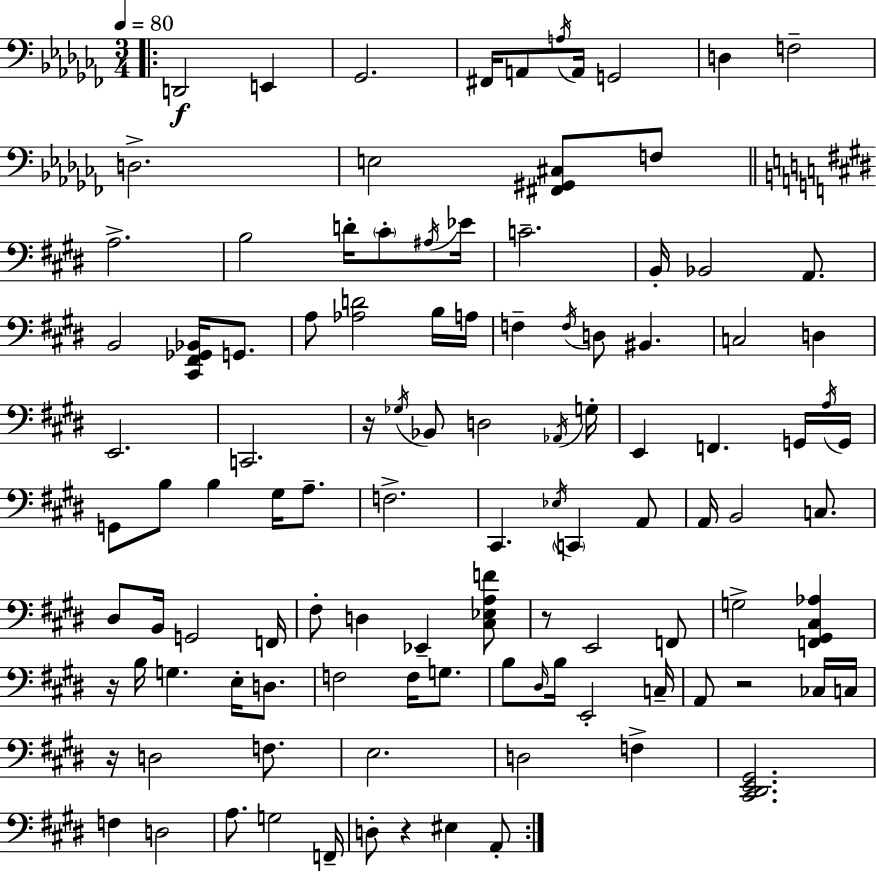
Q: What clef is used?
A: bass